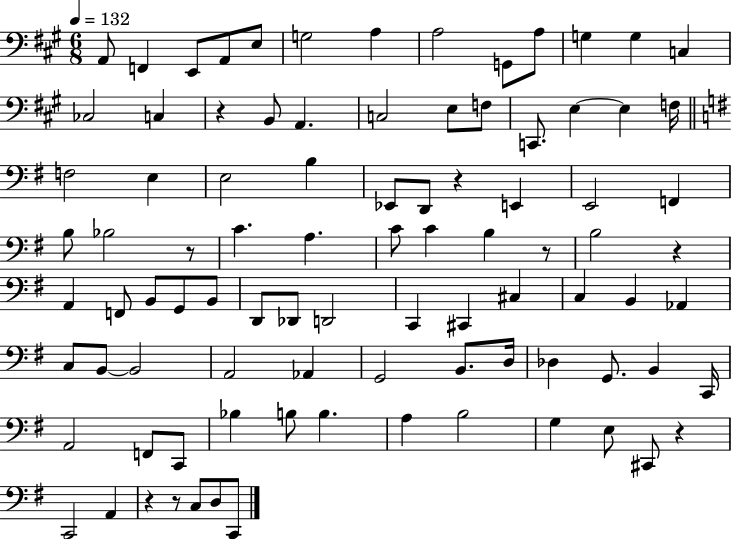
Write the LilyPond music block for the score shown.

{
  \clef bass
  \numericTimeSignature
  \time 6/8
  \key a \major
  \tempo 4 = 132
  a,8 f,4 e,8 a,8 e8 | g2 a4 | a2 g,8 a8 | g4 g4 c4 | \break ces2 c4 | r4 b,8 a,4. | c2 e8 f8 | c,8. e4~ e4 f16 | \break \bar "||" \break \key e \minor f2 e4 | e2 b4 | ees,8 d,8 r4 e,4 | e,2 f,4 | \break b8 bes2 r8 | c'4. a4. | c'8 c'4 b4 r8 | b2 r4 | \break a,4 f,8 b,8 g,8 b,8 | d,8 des,8 d,2 | c,4 cis,4 cis4 | c4 b,4 aes,4 | \break c8 b,8~ b,2 | a,2 aes,4 | g,2 b,8. d16 | des4 g,8. b,4 c,16 | \break a,2 f,8 c,8 | bes4 b8 b4. | a4 b2 | g4 e8 cis,8 r4 | \break c,2 a,4 | r4 r8 c8 d8 c,8 | \bar "|."
}